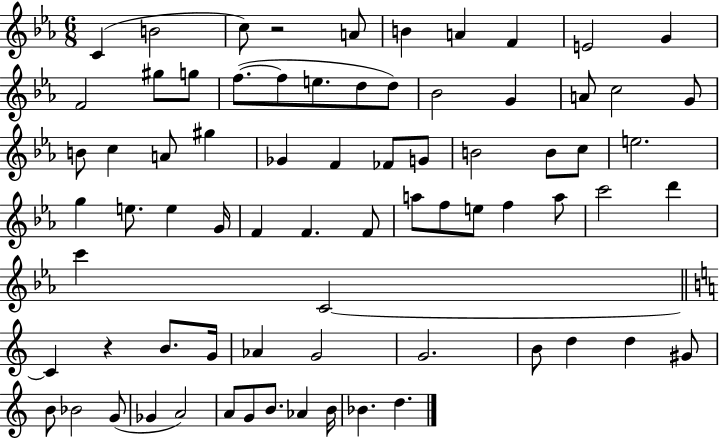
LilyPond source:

{
  \clef treble
  \numericTimeSignature
  \time 6/8
  \key ees \major
  c'4( b'2 | c''8) r2 a'8 | b'4 a'4 f'4 | e'2 g'4 | \break f'2 gis''8 g''8 | f''8.~( f''8 e''8. d''8 d''8) | bes'2 g'4 | a'8 c''2 g'8 | \break b'8 c''4 a'8 gis''4 | ges'4 f'4 fes'8 g'8 | b'2 b'8 c''8 | e''2. | \break g''4 e''8. e''4 g'16 | f'4 f'4. f'8 | a''8 f''8 e''8 f''4 a''8 | c'''2 d'''4 | \break c'''4 c'2~ | \bar "||" \break \key c \major c'4 r4 b'8. g'16 | aes'4 g'2 | g'2. | b'8 d''4 d''4 gis'8 | \break b'8 bes'2 g'8( | ges'4 a'2) | a'8 g'8 b'8. aes'4 b'16 | bes'4. d''4. | \break \bar "|."
}